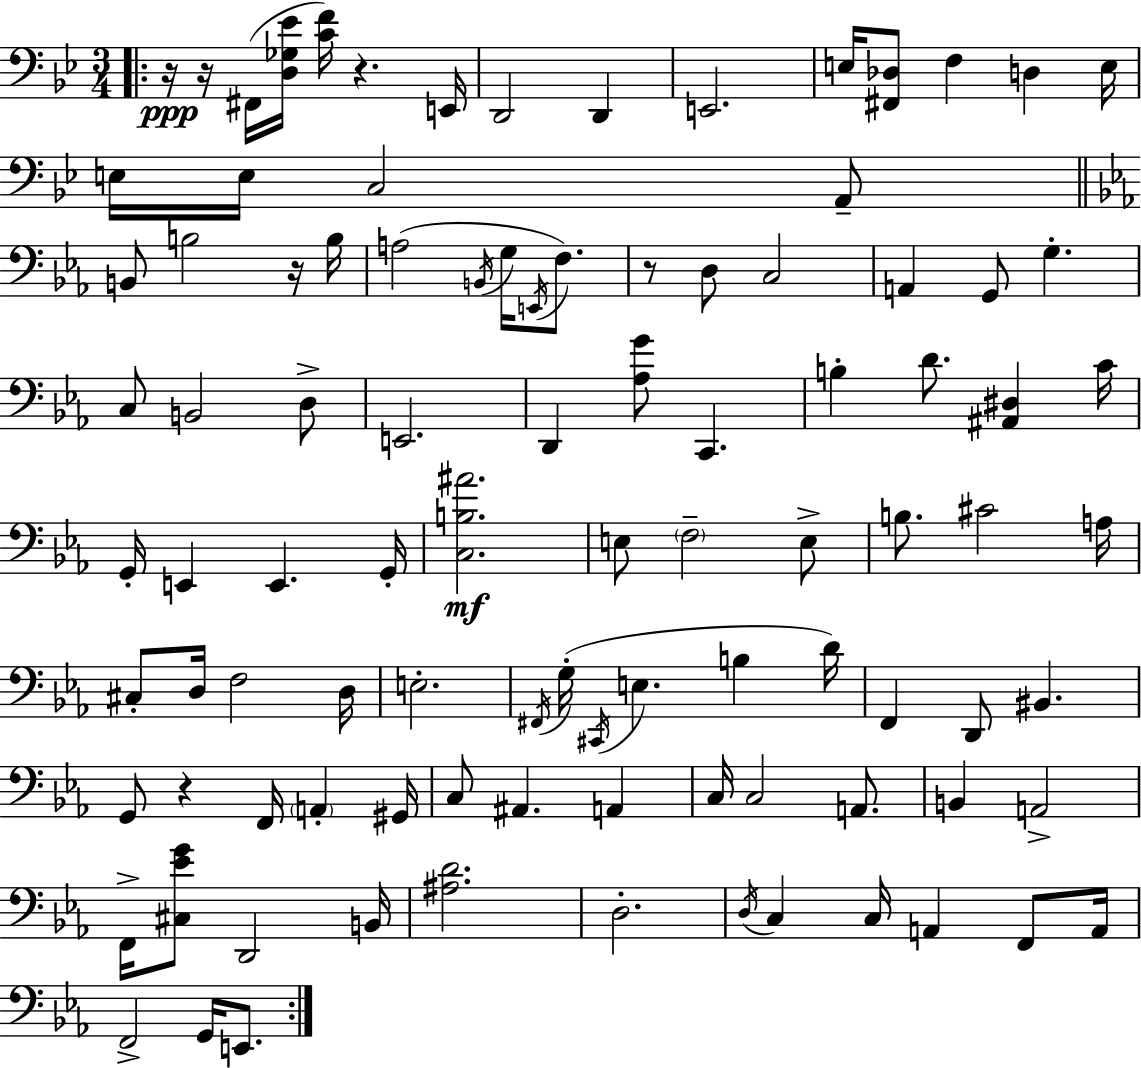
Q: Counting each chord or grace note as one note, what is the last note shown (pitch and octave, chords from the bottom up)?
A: E2